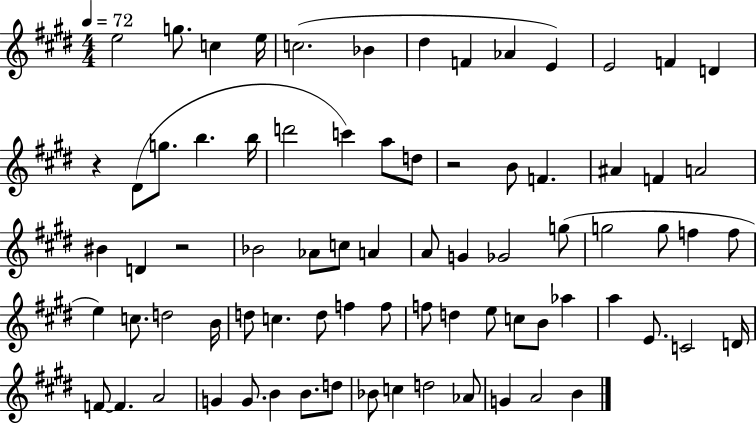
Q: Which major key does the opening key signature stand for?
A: E major